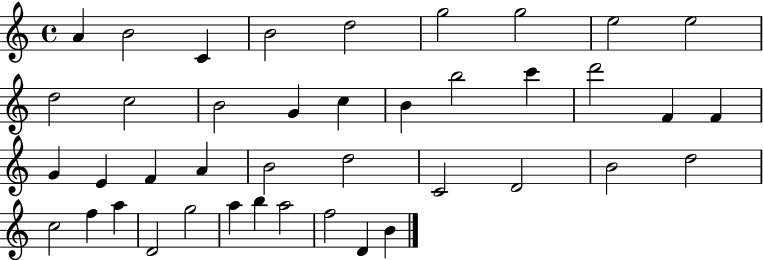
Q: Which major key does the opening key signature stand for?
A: C major